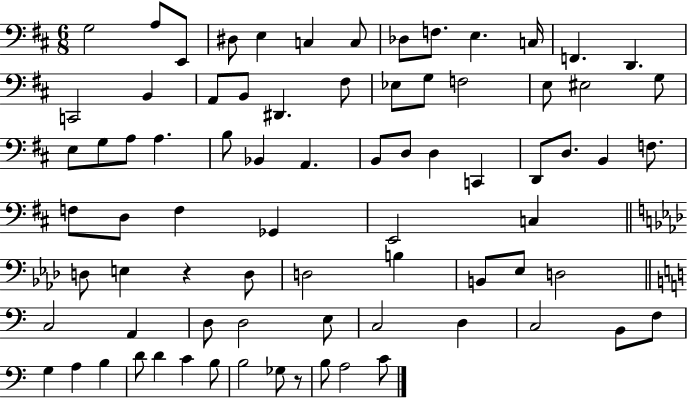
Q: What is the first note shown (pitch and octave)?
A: G3